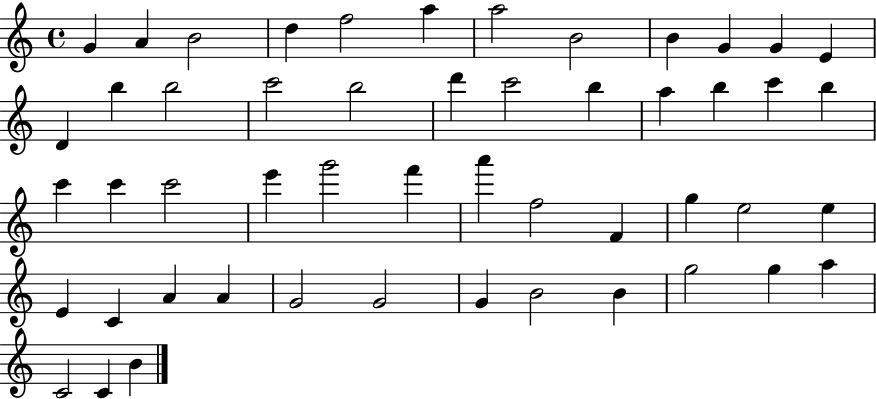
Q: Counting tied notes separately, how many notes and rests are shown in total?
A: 51